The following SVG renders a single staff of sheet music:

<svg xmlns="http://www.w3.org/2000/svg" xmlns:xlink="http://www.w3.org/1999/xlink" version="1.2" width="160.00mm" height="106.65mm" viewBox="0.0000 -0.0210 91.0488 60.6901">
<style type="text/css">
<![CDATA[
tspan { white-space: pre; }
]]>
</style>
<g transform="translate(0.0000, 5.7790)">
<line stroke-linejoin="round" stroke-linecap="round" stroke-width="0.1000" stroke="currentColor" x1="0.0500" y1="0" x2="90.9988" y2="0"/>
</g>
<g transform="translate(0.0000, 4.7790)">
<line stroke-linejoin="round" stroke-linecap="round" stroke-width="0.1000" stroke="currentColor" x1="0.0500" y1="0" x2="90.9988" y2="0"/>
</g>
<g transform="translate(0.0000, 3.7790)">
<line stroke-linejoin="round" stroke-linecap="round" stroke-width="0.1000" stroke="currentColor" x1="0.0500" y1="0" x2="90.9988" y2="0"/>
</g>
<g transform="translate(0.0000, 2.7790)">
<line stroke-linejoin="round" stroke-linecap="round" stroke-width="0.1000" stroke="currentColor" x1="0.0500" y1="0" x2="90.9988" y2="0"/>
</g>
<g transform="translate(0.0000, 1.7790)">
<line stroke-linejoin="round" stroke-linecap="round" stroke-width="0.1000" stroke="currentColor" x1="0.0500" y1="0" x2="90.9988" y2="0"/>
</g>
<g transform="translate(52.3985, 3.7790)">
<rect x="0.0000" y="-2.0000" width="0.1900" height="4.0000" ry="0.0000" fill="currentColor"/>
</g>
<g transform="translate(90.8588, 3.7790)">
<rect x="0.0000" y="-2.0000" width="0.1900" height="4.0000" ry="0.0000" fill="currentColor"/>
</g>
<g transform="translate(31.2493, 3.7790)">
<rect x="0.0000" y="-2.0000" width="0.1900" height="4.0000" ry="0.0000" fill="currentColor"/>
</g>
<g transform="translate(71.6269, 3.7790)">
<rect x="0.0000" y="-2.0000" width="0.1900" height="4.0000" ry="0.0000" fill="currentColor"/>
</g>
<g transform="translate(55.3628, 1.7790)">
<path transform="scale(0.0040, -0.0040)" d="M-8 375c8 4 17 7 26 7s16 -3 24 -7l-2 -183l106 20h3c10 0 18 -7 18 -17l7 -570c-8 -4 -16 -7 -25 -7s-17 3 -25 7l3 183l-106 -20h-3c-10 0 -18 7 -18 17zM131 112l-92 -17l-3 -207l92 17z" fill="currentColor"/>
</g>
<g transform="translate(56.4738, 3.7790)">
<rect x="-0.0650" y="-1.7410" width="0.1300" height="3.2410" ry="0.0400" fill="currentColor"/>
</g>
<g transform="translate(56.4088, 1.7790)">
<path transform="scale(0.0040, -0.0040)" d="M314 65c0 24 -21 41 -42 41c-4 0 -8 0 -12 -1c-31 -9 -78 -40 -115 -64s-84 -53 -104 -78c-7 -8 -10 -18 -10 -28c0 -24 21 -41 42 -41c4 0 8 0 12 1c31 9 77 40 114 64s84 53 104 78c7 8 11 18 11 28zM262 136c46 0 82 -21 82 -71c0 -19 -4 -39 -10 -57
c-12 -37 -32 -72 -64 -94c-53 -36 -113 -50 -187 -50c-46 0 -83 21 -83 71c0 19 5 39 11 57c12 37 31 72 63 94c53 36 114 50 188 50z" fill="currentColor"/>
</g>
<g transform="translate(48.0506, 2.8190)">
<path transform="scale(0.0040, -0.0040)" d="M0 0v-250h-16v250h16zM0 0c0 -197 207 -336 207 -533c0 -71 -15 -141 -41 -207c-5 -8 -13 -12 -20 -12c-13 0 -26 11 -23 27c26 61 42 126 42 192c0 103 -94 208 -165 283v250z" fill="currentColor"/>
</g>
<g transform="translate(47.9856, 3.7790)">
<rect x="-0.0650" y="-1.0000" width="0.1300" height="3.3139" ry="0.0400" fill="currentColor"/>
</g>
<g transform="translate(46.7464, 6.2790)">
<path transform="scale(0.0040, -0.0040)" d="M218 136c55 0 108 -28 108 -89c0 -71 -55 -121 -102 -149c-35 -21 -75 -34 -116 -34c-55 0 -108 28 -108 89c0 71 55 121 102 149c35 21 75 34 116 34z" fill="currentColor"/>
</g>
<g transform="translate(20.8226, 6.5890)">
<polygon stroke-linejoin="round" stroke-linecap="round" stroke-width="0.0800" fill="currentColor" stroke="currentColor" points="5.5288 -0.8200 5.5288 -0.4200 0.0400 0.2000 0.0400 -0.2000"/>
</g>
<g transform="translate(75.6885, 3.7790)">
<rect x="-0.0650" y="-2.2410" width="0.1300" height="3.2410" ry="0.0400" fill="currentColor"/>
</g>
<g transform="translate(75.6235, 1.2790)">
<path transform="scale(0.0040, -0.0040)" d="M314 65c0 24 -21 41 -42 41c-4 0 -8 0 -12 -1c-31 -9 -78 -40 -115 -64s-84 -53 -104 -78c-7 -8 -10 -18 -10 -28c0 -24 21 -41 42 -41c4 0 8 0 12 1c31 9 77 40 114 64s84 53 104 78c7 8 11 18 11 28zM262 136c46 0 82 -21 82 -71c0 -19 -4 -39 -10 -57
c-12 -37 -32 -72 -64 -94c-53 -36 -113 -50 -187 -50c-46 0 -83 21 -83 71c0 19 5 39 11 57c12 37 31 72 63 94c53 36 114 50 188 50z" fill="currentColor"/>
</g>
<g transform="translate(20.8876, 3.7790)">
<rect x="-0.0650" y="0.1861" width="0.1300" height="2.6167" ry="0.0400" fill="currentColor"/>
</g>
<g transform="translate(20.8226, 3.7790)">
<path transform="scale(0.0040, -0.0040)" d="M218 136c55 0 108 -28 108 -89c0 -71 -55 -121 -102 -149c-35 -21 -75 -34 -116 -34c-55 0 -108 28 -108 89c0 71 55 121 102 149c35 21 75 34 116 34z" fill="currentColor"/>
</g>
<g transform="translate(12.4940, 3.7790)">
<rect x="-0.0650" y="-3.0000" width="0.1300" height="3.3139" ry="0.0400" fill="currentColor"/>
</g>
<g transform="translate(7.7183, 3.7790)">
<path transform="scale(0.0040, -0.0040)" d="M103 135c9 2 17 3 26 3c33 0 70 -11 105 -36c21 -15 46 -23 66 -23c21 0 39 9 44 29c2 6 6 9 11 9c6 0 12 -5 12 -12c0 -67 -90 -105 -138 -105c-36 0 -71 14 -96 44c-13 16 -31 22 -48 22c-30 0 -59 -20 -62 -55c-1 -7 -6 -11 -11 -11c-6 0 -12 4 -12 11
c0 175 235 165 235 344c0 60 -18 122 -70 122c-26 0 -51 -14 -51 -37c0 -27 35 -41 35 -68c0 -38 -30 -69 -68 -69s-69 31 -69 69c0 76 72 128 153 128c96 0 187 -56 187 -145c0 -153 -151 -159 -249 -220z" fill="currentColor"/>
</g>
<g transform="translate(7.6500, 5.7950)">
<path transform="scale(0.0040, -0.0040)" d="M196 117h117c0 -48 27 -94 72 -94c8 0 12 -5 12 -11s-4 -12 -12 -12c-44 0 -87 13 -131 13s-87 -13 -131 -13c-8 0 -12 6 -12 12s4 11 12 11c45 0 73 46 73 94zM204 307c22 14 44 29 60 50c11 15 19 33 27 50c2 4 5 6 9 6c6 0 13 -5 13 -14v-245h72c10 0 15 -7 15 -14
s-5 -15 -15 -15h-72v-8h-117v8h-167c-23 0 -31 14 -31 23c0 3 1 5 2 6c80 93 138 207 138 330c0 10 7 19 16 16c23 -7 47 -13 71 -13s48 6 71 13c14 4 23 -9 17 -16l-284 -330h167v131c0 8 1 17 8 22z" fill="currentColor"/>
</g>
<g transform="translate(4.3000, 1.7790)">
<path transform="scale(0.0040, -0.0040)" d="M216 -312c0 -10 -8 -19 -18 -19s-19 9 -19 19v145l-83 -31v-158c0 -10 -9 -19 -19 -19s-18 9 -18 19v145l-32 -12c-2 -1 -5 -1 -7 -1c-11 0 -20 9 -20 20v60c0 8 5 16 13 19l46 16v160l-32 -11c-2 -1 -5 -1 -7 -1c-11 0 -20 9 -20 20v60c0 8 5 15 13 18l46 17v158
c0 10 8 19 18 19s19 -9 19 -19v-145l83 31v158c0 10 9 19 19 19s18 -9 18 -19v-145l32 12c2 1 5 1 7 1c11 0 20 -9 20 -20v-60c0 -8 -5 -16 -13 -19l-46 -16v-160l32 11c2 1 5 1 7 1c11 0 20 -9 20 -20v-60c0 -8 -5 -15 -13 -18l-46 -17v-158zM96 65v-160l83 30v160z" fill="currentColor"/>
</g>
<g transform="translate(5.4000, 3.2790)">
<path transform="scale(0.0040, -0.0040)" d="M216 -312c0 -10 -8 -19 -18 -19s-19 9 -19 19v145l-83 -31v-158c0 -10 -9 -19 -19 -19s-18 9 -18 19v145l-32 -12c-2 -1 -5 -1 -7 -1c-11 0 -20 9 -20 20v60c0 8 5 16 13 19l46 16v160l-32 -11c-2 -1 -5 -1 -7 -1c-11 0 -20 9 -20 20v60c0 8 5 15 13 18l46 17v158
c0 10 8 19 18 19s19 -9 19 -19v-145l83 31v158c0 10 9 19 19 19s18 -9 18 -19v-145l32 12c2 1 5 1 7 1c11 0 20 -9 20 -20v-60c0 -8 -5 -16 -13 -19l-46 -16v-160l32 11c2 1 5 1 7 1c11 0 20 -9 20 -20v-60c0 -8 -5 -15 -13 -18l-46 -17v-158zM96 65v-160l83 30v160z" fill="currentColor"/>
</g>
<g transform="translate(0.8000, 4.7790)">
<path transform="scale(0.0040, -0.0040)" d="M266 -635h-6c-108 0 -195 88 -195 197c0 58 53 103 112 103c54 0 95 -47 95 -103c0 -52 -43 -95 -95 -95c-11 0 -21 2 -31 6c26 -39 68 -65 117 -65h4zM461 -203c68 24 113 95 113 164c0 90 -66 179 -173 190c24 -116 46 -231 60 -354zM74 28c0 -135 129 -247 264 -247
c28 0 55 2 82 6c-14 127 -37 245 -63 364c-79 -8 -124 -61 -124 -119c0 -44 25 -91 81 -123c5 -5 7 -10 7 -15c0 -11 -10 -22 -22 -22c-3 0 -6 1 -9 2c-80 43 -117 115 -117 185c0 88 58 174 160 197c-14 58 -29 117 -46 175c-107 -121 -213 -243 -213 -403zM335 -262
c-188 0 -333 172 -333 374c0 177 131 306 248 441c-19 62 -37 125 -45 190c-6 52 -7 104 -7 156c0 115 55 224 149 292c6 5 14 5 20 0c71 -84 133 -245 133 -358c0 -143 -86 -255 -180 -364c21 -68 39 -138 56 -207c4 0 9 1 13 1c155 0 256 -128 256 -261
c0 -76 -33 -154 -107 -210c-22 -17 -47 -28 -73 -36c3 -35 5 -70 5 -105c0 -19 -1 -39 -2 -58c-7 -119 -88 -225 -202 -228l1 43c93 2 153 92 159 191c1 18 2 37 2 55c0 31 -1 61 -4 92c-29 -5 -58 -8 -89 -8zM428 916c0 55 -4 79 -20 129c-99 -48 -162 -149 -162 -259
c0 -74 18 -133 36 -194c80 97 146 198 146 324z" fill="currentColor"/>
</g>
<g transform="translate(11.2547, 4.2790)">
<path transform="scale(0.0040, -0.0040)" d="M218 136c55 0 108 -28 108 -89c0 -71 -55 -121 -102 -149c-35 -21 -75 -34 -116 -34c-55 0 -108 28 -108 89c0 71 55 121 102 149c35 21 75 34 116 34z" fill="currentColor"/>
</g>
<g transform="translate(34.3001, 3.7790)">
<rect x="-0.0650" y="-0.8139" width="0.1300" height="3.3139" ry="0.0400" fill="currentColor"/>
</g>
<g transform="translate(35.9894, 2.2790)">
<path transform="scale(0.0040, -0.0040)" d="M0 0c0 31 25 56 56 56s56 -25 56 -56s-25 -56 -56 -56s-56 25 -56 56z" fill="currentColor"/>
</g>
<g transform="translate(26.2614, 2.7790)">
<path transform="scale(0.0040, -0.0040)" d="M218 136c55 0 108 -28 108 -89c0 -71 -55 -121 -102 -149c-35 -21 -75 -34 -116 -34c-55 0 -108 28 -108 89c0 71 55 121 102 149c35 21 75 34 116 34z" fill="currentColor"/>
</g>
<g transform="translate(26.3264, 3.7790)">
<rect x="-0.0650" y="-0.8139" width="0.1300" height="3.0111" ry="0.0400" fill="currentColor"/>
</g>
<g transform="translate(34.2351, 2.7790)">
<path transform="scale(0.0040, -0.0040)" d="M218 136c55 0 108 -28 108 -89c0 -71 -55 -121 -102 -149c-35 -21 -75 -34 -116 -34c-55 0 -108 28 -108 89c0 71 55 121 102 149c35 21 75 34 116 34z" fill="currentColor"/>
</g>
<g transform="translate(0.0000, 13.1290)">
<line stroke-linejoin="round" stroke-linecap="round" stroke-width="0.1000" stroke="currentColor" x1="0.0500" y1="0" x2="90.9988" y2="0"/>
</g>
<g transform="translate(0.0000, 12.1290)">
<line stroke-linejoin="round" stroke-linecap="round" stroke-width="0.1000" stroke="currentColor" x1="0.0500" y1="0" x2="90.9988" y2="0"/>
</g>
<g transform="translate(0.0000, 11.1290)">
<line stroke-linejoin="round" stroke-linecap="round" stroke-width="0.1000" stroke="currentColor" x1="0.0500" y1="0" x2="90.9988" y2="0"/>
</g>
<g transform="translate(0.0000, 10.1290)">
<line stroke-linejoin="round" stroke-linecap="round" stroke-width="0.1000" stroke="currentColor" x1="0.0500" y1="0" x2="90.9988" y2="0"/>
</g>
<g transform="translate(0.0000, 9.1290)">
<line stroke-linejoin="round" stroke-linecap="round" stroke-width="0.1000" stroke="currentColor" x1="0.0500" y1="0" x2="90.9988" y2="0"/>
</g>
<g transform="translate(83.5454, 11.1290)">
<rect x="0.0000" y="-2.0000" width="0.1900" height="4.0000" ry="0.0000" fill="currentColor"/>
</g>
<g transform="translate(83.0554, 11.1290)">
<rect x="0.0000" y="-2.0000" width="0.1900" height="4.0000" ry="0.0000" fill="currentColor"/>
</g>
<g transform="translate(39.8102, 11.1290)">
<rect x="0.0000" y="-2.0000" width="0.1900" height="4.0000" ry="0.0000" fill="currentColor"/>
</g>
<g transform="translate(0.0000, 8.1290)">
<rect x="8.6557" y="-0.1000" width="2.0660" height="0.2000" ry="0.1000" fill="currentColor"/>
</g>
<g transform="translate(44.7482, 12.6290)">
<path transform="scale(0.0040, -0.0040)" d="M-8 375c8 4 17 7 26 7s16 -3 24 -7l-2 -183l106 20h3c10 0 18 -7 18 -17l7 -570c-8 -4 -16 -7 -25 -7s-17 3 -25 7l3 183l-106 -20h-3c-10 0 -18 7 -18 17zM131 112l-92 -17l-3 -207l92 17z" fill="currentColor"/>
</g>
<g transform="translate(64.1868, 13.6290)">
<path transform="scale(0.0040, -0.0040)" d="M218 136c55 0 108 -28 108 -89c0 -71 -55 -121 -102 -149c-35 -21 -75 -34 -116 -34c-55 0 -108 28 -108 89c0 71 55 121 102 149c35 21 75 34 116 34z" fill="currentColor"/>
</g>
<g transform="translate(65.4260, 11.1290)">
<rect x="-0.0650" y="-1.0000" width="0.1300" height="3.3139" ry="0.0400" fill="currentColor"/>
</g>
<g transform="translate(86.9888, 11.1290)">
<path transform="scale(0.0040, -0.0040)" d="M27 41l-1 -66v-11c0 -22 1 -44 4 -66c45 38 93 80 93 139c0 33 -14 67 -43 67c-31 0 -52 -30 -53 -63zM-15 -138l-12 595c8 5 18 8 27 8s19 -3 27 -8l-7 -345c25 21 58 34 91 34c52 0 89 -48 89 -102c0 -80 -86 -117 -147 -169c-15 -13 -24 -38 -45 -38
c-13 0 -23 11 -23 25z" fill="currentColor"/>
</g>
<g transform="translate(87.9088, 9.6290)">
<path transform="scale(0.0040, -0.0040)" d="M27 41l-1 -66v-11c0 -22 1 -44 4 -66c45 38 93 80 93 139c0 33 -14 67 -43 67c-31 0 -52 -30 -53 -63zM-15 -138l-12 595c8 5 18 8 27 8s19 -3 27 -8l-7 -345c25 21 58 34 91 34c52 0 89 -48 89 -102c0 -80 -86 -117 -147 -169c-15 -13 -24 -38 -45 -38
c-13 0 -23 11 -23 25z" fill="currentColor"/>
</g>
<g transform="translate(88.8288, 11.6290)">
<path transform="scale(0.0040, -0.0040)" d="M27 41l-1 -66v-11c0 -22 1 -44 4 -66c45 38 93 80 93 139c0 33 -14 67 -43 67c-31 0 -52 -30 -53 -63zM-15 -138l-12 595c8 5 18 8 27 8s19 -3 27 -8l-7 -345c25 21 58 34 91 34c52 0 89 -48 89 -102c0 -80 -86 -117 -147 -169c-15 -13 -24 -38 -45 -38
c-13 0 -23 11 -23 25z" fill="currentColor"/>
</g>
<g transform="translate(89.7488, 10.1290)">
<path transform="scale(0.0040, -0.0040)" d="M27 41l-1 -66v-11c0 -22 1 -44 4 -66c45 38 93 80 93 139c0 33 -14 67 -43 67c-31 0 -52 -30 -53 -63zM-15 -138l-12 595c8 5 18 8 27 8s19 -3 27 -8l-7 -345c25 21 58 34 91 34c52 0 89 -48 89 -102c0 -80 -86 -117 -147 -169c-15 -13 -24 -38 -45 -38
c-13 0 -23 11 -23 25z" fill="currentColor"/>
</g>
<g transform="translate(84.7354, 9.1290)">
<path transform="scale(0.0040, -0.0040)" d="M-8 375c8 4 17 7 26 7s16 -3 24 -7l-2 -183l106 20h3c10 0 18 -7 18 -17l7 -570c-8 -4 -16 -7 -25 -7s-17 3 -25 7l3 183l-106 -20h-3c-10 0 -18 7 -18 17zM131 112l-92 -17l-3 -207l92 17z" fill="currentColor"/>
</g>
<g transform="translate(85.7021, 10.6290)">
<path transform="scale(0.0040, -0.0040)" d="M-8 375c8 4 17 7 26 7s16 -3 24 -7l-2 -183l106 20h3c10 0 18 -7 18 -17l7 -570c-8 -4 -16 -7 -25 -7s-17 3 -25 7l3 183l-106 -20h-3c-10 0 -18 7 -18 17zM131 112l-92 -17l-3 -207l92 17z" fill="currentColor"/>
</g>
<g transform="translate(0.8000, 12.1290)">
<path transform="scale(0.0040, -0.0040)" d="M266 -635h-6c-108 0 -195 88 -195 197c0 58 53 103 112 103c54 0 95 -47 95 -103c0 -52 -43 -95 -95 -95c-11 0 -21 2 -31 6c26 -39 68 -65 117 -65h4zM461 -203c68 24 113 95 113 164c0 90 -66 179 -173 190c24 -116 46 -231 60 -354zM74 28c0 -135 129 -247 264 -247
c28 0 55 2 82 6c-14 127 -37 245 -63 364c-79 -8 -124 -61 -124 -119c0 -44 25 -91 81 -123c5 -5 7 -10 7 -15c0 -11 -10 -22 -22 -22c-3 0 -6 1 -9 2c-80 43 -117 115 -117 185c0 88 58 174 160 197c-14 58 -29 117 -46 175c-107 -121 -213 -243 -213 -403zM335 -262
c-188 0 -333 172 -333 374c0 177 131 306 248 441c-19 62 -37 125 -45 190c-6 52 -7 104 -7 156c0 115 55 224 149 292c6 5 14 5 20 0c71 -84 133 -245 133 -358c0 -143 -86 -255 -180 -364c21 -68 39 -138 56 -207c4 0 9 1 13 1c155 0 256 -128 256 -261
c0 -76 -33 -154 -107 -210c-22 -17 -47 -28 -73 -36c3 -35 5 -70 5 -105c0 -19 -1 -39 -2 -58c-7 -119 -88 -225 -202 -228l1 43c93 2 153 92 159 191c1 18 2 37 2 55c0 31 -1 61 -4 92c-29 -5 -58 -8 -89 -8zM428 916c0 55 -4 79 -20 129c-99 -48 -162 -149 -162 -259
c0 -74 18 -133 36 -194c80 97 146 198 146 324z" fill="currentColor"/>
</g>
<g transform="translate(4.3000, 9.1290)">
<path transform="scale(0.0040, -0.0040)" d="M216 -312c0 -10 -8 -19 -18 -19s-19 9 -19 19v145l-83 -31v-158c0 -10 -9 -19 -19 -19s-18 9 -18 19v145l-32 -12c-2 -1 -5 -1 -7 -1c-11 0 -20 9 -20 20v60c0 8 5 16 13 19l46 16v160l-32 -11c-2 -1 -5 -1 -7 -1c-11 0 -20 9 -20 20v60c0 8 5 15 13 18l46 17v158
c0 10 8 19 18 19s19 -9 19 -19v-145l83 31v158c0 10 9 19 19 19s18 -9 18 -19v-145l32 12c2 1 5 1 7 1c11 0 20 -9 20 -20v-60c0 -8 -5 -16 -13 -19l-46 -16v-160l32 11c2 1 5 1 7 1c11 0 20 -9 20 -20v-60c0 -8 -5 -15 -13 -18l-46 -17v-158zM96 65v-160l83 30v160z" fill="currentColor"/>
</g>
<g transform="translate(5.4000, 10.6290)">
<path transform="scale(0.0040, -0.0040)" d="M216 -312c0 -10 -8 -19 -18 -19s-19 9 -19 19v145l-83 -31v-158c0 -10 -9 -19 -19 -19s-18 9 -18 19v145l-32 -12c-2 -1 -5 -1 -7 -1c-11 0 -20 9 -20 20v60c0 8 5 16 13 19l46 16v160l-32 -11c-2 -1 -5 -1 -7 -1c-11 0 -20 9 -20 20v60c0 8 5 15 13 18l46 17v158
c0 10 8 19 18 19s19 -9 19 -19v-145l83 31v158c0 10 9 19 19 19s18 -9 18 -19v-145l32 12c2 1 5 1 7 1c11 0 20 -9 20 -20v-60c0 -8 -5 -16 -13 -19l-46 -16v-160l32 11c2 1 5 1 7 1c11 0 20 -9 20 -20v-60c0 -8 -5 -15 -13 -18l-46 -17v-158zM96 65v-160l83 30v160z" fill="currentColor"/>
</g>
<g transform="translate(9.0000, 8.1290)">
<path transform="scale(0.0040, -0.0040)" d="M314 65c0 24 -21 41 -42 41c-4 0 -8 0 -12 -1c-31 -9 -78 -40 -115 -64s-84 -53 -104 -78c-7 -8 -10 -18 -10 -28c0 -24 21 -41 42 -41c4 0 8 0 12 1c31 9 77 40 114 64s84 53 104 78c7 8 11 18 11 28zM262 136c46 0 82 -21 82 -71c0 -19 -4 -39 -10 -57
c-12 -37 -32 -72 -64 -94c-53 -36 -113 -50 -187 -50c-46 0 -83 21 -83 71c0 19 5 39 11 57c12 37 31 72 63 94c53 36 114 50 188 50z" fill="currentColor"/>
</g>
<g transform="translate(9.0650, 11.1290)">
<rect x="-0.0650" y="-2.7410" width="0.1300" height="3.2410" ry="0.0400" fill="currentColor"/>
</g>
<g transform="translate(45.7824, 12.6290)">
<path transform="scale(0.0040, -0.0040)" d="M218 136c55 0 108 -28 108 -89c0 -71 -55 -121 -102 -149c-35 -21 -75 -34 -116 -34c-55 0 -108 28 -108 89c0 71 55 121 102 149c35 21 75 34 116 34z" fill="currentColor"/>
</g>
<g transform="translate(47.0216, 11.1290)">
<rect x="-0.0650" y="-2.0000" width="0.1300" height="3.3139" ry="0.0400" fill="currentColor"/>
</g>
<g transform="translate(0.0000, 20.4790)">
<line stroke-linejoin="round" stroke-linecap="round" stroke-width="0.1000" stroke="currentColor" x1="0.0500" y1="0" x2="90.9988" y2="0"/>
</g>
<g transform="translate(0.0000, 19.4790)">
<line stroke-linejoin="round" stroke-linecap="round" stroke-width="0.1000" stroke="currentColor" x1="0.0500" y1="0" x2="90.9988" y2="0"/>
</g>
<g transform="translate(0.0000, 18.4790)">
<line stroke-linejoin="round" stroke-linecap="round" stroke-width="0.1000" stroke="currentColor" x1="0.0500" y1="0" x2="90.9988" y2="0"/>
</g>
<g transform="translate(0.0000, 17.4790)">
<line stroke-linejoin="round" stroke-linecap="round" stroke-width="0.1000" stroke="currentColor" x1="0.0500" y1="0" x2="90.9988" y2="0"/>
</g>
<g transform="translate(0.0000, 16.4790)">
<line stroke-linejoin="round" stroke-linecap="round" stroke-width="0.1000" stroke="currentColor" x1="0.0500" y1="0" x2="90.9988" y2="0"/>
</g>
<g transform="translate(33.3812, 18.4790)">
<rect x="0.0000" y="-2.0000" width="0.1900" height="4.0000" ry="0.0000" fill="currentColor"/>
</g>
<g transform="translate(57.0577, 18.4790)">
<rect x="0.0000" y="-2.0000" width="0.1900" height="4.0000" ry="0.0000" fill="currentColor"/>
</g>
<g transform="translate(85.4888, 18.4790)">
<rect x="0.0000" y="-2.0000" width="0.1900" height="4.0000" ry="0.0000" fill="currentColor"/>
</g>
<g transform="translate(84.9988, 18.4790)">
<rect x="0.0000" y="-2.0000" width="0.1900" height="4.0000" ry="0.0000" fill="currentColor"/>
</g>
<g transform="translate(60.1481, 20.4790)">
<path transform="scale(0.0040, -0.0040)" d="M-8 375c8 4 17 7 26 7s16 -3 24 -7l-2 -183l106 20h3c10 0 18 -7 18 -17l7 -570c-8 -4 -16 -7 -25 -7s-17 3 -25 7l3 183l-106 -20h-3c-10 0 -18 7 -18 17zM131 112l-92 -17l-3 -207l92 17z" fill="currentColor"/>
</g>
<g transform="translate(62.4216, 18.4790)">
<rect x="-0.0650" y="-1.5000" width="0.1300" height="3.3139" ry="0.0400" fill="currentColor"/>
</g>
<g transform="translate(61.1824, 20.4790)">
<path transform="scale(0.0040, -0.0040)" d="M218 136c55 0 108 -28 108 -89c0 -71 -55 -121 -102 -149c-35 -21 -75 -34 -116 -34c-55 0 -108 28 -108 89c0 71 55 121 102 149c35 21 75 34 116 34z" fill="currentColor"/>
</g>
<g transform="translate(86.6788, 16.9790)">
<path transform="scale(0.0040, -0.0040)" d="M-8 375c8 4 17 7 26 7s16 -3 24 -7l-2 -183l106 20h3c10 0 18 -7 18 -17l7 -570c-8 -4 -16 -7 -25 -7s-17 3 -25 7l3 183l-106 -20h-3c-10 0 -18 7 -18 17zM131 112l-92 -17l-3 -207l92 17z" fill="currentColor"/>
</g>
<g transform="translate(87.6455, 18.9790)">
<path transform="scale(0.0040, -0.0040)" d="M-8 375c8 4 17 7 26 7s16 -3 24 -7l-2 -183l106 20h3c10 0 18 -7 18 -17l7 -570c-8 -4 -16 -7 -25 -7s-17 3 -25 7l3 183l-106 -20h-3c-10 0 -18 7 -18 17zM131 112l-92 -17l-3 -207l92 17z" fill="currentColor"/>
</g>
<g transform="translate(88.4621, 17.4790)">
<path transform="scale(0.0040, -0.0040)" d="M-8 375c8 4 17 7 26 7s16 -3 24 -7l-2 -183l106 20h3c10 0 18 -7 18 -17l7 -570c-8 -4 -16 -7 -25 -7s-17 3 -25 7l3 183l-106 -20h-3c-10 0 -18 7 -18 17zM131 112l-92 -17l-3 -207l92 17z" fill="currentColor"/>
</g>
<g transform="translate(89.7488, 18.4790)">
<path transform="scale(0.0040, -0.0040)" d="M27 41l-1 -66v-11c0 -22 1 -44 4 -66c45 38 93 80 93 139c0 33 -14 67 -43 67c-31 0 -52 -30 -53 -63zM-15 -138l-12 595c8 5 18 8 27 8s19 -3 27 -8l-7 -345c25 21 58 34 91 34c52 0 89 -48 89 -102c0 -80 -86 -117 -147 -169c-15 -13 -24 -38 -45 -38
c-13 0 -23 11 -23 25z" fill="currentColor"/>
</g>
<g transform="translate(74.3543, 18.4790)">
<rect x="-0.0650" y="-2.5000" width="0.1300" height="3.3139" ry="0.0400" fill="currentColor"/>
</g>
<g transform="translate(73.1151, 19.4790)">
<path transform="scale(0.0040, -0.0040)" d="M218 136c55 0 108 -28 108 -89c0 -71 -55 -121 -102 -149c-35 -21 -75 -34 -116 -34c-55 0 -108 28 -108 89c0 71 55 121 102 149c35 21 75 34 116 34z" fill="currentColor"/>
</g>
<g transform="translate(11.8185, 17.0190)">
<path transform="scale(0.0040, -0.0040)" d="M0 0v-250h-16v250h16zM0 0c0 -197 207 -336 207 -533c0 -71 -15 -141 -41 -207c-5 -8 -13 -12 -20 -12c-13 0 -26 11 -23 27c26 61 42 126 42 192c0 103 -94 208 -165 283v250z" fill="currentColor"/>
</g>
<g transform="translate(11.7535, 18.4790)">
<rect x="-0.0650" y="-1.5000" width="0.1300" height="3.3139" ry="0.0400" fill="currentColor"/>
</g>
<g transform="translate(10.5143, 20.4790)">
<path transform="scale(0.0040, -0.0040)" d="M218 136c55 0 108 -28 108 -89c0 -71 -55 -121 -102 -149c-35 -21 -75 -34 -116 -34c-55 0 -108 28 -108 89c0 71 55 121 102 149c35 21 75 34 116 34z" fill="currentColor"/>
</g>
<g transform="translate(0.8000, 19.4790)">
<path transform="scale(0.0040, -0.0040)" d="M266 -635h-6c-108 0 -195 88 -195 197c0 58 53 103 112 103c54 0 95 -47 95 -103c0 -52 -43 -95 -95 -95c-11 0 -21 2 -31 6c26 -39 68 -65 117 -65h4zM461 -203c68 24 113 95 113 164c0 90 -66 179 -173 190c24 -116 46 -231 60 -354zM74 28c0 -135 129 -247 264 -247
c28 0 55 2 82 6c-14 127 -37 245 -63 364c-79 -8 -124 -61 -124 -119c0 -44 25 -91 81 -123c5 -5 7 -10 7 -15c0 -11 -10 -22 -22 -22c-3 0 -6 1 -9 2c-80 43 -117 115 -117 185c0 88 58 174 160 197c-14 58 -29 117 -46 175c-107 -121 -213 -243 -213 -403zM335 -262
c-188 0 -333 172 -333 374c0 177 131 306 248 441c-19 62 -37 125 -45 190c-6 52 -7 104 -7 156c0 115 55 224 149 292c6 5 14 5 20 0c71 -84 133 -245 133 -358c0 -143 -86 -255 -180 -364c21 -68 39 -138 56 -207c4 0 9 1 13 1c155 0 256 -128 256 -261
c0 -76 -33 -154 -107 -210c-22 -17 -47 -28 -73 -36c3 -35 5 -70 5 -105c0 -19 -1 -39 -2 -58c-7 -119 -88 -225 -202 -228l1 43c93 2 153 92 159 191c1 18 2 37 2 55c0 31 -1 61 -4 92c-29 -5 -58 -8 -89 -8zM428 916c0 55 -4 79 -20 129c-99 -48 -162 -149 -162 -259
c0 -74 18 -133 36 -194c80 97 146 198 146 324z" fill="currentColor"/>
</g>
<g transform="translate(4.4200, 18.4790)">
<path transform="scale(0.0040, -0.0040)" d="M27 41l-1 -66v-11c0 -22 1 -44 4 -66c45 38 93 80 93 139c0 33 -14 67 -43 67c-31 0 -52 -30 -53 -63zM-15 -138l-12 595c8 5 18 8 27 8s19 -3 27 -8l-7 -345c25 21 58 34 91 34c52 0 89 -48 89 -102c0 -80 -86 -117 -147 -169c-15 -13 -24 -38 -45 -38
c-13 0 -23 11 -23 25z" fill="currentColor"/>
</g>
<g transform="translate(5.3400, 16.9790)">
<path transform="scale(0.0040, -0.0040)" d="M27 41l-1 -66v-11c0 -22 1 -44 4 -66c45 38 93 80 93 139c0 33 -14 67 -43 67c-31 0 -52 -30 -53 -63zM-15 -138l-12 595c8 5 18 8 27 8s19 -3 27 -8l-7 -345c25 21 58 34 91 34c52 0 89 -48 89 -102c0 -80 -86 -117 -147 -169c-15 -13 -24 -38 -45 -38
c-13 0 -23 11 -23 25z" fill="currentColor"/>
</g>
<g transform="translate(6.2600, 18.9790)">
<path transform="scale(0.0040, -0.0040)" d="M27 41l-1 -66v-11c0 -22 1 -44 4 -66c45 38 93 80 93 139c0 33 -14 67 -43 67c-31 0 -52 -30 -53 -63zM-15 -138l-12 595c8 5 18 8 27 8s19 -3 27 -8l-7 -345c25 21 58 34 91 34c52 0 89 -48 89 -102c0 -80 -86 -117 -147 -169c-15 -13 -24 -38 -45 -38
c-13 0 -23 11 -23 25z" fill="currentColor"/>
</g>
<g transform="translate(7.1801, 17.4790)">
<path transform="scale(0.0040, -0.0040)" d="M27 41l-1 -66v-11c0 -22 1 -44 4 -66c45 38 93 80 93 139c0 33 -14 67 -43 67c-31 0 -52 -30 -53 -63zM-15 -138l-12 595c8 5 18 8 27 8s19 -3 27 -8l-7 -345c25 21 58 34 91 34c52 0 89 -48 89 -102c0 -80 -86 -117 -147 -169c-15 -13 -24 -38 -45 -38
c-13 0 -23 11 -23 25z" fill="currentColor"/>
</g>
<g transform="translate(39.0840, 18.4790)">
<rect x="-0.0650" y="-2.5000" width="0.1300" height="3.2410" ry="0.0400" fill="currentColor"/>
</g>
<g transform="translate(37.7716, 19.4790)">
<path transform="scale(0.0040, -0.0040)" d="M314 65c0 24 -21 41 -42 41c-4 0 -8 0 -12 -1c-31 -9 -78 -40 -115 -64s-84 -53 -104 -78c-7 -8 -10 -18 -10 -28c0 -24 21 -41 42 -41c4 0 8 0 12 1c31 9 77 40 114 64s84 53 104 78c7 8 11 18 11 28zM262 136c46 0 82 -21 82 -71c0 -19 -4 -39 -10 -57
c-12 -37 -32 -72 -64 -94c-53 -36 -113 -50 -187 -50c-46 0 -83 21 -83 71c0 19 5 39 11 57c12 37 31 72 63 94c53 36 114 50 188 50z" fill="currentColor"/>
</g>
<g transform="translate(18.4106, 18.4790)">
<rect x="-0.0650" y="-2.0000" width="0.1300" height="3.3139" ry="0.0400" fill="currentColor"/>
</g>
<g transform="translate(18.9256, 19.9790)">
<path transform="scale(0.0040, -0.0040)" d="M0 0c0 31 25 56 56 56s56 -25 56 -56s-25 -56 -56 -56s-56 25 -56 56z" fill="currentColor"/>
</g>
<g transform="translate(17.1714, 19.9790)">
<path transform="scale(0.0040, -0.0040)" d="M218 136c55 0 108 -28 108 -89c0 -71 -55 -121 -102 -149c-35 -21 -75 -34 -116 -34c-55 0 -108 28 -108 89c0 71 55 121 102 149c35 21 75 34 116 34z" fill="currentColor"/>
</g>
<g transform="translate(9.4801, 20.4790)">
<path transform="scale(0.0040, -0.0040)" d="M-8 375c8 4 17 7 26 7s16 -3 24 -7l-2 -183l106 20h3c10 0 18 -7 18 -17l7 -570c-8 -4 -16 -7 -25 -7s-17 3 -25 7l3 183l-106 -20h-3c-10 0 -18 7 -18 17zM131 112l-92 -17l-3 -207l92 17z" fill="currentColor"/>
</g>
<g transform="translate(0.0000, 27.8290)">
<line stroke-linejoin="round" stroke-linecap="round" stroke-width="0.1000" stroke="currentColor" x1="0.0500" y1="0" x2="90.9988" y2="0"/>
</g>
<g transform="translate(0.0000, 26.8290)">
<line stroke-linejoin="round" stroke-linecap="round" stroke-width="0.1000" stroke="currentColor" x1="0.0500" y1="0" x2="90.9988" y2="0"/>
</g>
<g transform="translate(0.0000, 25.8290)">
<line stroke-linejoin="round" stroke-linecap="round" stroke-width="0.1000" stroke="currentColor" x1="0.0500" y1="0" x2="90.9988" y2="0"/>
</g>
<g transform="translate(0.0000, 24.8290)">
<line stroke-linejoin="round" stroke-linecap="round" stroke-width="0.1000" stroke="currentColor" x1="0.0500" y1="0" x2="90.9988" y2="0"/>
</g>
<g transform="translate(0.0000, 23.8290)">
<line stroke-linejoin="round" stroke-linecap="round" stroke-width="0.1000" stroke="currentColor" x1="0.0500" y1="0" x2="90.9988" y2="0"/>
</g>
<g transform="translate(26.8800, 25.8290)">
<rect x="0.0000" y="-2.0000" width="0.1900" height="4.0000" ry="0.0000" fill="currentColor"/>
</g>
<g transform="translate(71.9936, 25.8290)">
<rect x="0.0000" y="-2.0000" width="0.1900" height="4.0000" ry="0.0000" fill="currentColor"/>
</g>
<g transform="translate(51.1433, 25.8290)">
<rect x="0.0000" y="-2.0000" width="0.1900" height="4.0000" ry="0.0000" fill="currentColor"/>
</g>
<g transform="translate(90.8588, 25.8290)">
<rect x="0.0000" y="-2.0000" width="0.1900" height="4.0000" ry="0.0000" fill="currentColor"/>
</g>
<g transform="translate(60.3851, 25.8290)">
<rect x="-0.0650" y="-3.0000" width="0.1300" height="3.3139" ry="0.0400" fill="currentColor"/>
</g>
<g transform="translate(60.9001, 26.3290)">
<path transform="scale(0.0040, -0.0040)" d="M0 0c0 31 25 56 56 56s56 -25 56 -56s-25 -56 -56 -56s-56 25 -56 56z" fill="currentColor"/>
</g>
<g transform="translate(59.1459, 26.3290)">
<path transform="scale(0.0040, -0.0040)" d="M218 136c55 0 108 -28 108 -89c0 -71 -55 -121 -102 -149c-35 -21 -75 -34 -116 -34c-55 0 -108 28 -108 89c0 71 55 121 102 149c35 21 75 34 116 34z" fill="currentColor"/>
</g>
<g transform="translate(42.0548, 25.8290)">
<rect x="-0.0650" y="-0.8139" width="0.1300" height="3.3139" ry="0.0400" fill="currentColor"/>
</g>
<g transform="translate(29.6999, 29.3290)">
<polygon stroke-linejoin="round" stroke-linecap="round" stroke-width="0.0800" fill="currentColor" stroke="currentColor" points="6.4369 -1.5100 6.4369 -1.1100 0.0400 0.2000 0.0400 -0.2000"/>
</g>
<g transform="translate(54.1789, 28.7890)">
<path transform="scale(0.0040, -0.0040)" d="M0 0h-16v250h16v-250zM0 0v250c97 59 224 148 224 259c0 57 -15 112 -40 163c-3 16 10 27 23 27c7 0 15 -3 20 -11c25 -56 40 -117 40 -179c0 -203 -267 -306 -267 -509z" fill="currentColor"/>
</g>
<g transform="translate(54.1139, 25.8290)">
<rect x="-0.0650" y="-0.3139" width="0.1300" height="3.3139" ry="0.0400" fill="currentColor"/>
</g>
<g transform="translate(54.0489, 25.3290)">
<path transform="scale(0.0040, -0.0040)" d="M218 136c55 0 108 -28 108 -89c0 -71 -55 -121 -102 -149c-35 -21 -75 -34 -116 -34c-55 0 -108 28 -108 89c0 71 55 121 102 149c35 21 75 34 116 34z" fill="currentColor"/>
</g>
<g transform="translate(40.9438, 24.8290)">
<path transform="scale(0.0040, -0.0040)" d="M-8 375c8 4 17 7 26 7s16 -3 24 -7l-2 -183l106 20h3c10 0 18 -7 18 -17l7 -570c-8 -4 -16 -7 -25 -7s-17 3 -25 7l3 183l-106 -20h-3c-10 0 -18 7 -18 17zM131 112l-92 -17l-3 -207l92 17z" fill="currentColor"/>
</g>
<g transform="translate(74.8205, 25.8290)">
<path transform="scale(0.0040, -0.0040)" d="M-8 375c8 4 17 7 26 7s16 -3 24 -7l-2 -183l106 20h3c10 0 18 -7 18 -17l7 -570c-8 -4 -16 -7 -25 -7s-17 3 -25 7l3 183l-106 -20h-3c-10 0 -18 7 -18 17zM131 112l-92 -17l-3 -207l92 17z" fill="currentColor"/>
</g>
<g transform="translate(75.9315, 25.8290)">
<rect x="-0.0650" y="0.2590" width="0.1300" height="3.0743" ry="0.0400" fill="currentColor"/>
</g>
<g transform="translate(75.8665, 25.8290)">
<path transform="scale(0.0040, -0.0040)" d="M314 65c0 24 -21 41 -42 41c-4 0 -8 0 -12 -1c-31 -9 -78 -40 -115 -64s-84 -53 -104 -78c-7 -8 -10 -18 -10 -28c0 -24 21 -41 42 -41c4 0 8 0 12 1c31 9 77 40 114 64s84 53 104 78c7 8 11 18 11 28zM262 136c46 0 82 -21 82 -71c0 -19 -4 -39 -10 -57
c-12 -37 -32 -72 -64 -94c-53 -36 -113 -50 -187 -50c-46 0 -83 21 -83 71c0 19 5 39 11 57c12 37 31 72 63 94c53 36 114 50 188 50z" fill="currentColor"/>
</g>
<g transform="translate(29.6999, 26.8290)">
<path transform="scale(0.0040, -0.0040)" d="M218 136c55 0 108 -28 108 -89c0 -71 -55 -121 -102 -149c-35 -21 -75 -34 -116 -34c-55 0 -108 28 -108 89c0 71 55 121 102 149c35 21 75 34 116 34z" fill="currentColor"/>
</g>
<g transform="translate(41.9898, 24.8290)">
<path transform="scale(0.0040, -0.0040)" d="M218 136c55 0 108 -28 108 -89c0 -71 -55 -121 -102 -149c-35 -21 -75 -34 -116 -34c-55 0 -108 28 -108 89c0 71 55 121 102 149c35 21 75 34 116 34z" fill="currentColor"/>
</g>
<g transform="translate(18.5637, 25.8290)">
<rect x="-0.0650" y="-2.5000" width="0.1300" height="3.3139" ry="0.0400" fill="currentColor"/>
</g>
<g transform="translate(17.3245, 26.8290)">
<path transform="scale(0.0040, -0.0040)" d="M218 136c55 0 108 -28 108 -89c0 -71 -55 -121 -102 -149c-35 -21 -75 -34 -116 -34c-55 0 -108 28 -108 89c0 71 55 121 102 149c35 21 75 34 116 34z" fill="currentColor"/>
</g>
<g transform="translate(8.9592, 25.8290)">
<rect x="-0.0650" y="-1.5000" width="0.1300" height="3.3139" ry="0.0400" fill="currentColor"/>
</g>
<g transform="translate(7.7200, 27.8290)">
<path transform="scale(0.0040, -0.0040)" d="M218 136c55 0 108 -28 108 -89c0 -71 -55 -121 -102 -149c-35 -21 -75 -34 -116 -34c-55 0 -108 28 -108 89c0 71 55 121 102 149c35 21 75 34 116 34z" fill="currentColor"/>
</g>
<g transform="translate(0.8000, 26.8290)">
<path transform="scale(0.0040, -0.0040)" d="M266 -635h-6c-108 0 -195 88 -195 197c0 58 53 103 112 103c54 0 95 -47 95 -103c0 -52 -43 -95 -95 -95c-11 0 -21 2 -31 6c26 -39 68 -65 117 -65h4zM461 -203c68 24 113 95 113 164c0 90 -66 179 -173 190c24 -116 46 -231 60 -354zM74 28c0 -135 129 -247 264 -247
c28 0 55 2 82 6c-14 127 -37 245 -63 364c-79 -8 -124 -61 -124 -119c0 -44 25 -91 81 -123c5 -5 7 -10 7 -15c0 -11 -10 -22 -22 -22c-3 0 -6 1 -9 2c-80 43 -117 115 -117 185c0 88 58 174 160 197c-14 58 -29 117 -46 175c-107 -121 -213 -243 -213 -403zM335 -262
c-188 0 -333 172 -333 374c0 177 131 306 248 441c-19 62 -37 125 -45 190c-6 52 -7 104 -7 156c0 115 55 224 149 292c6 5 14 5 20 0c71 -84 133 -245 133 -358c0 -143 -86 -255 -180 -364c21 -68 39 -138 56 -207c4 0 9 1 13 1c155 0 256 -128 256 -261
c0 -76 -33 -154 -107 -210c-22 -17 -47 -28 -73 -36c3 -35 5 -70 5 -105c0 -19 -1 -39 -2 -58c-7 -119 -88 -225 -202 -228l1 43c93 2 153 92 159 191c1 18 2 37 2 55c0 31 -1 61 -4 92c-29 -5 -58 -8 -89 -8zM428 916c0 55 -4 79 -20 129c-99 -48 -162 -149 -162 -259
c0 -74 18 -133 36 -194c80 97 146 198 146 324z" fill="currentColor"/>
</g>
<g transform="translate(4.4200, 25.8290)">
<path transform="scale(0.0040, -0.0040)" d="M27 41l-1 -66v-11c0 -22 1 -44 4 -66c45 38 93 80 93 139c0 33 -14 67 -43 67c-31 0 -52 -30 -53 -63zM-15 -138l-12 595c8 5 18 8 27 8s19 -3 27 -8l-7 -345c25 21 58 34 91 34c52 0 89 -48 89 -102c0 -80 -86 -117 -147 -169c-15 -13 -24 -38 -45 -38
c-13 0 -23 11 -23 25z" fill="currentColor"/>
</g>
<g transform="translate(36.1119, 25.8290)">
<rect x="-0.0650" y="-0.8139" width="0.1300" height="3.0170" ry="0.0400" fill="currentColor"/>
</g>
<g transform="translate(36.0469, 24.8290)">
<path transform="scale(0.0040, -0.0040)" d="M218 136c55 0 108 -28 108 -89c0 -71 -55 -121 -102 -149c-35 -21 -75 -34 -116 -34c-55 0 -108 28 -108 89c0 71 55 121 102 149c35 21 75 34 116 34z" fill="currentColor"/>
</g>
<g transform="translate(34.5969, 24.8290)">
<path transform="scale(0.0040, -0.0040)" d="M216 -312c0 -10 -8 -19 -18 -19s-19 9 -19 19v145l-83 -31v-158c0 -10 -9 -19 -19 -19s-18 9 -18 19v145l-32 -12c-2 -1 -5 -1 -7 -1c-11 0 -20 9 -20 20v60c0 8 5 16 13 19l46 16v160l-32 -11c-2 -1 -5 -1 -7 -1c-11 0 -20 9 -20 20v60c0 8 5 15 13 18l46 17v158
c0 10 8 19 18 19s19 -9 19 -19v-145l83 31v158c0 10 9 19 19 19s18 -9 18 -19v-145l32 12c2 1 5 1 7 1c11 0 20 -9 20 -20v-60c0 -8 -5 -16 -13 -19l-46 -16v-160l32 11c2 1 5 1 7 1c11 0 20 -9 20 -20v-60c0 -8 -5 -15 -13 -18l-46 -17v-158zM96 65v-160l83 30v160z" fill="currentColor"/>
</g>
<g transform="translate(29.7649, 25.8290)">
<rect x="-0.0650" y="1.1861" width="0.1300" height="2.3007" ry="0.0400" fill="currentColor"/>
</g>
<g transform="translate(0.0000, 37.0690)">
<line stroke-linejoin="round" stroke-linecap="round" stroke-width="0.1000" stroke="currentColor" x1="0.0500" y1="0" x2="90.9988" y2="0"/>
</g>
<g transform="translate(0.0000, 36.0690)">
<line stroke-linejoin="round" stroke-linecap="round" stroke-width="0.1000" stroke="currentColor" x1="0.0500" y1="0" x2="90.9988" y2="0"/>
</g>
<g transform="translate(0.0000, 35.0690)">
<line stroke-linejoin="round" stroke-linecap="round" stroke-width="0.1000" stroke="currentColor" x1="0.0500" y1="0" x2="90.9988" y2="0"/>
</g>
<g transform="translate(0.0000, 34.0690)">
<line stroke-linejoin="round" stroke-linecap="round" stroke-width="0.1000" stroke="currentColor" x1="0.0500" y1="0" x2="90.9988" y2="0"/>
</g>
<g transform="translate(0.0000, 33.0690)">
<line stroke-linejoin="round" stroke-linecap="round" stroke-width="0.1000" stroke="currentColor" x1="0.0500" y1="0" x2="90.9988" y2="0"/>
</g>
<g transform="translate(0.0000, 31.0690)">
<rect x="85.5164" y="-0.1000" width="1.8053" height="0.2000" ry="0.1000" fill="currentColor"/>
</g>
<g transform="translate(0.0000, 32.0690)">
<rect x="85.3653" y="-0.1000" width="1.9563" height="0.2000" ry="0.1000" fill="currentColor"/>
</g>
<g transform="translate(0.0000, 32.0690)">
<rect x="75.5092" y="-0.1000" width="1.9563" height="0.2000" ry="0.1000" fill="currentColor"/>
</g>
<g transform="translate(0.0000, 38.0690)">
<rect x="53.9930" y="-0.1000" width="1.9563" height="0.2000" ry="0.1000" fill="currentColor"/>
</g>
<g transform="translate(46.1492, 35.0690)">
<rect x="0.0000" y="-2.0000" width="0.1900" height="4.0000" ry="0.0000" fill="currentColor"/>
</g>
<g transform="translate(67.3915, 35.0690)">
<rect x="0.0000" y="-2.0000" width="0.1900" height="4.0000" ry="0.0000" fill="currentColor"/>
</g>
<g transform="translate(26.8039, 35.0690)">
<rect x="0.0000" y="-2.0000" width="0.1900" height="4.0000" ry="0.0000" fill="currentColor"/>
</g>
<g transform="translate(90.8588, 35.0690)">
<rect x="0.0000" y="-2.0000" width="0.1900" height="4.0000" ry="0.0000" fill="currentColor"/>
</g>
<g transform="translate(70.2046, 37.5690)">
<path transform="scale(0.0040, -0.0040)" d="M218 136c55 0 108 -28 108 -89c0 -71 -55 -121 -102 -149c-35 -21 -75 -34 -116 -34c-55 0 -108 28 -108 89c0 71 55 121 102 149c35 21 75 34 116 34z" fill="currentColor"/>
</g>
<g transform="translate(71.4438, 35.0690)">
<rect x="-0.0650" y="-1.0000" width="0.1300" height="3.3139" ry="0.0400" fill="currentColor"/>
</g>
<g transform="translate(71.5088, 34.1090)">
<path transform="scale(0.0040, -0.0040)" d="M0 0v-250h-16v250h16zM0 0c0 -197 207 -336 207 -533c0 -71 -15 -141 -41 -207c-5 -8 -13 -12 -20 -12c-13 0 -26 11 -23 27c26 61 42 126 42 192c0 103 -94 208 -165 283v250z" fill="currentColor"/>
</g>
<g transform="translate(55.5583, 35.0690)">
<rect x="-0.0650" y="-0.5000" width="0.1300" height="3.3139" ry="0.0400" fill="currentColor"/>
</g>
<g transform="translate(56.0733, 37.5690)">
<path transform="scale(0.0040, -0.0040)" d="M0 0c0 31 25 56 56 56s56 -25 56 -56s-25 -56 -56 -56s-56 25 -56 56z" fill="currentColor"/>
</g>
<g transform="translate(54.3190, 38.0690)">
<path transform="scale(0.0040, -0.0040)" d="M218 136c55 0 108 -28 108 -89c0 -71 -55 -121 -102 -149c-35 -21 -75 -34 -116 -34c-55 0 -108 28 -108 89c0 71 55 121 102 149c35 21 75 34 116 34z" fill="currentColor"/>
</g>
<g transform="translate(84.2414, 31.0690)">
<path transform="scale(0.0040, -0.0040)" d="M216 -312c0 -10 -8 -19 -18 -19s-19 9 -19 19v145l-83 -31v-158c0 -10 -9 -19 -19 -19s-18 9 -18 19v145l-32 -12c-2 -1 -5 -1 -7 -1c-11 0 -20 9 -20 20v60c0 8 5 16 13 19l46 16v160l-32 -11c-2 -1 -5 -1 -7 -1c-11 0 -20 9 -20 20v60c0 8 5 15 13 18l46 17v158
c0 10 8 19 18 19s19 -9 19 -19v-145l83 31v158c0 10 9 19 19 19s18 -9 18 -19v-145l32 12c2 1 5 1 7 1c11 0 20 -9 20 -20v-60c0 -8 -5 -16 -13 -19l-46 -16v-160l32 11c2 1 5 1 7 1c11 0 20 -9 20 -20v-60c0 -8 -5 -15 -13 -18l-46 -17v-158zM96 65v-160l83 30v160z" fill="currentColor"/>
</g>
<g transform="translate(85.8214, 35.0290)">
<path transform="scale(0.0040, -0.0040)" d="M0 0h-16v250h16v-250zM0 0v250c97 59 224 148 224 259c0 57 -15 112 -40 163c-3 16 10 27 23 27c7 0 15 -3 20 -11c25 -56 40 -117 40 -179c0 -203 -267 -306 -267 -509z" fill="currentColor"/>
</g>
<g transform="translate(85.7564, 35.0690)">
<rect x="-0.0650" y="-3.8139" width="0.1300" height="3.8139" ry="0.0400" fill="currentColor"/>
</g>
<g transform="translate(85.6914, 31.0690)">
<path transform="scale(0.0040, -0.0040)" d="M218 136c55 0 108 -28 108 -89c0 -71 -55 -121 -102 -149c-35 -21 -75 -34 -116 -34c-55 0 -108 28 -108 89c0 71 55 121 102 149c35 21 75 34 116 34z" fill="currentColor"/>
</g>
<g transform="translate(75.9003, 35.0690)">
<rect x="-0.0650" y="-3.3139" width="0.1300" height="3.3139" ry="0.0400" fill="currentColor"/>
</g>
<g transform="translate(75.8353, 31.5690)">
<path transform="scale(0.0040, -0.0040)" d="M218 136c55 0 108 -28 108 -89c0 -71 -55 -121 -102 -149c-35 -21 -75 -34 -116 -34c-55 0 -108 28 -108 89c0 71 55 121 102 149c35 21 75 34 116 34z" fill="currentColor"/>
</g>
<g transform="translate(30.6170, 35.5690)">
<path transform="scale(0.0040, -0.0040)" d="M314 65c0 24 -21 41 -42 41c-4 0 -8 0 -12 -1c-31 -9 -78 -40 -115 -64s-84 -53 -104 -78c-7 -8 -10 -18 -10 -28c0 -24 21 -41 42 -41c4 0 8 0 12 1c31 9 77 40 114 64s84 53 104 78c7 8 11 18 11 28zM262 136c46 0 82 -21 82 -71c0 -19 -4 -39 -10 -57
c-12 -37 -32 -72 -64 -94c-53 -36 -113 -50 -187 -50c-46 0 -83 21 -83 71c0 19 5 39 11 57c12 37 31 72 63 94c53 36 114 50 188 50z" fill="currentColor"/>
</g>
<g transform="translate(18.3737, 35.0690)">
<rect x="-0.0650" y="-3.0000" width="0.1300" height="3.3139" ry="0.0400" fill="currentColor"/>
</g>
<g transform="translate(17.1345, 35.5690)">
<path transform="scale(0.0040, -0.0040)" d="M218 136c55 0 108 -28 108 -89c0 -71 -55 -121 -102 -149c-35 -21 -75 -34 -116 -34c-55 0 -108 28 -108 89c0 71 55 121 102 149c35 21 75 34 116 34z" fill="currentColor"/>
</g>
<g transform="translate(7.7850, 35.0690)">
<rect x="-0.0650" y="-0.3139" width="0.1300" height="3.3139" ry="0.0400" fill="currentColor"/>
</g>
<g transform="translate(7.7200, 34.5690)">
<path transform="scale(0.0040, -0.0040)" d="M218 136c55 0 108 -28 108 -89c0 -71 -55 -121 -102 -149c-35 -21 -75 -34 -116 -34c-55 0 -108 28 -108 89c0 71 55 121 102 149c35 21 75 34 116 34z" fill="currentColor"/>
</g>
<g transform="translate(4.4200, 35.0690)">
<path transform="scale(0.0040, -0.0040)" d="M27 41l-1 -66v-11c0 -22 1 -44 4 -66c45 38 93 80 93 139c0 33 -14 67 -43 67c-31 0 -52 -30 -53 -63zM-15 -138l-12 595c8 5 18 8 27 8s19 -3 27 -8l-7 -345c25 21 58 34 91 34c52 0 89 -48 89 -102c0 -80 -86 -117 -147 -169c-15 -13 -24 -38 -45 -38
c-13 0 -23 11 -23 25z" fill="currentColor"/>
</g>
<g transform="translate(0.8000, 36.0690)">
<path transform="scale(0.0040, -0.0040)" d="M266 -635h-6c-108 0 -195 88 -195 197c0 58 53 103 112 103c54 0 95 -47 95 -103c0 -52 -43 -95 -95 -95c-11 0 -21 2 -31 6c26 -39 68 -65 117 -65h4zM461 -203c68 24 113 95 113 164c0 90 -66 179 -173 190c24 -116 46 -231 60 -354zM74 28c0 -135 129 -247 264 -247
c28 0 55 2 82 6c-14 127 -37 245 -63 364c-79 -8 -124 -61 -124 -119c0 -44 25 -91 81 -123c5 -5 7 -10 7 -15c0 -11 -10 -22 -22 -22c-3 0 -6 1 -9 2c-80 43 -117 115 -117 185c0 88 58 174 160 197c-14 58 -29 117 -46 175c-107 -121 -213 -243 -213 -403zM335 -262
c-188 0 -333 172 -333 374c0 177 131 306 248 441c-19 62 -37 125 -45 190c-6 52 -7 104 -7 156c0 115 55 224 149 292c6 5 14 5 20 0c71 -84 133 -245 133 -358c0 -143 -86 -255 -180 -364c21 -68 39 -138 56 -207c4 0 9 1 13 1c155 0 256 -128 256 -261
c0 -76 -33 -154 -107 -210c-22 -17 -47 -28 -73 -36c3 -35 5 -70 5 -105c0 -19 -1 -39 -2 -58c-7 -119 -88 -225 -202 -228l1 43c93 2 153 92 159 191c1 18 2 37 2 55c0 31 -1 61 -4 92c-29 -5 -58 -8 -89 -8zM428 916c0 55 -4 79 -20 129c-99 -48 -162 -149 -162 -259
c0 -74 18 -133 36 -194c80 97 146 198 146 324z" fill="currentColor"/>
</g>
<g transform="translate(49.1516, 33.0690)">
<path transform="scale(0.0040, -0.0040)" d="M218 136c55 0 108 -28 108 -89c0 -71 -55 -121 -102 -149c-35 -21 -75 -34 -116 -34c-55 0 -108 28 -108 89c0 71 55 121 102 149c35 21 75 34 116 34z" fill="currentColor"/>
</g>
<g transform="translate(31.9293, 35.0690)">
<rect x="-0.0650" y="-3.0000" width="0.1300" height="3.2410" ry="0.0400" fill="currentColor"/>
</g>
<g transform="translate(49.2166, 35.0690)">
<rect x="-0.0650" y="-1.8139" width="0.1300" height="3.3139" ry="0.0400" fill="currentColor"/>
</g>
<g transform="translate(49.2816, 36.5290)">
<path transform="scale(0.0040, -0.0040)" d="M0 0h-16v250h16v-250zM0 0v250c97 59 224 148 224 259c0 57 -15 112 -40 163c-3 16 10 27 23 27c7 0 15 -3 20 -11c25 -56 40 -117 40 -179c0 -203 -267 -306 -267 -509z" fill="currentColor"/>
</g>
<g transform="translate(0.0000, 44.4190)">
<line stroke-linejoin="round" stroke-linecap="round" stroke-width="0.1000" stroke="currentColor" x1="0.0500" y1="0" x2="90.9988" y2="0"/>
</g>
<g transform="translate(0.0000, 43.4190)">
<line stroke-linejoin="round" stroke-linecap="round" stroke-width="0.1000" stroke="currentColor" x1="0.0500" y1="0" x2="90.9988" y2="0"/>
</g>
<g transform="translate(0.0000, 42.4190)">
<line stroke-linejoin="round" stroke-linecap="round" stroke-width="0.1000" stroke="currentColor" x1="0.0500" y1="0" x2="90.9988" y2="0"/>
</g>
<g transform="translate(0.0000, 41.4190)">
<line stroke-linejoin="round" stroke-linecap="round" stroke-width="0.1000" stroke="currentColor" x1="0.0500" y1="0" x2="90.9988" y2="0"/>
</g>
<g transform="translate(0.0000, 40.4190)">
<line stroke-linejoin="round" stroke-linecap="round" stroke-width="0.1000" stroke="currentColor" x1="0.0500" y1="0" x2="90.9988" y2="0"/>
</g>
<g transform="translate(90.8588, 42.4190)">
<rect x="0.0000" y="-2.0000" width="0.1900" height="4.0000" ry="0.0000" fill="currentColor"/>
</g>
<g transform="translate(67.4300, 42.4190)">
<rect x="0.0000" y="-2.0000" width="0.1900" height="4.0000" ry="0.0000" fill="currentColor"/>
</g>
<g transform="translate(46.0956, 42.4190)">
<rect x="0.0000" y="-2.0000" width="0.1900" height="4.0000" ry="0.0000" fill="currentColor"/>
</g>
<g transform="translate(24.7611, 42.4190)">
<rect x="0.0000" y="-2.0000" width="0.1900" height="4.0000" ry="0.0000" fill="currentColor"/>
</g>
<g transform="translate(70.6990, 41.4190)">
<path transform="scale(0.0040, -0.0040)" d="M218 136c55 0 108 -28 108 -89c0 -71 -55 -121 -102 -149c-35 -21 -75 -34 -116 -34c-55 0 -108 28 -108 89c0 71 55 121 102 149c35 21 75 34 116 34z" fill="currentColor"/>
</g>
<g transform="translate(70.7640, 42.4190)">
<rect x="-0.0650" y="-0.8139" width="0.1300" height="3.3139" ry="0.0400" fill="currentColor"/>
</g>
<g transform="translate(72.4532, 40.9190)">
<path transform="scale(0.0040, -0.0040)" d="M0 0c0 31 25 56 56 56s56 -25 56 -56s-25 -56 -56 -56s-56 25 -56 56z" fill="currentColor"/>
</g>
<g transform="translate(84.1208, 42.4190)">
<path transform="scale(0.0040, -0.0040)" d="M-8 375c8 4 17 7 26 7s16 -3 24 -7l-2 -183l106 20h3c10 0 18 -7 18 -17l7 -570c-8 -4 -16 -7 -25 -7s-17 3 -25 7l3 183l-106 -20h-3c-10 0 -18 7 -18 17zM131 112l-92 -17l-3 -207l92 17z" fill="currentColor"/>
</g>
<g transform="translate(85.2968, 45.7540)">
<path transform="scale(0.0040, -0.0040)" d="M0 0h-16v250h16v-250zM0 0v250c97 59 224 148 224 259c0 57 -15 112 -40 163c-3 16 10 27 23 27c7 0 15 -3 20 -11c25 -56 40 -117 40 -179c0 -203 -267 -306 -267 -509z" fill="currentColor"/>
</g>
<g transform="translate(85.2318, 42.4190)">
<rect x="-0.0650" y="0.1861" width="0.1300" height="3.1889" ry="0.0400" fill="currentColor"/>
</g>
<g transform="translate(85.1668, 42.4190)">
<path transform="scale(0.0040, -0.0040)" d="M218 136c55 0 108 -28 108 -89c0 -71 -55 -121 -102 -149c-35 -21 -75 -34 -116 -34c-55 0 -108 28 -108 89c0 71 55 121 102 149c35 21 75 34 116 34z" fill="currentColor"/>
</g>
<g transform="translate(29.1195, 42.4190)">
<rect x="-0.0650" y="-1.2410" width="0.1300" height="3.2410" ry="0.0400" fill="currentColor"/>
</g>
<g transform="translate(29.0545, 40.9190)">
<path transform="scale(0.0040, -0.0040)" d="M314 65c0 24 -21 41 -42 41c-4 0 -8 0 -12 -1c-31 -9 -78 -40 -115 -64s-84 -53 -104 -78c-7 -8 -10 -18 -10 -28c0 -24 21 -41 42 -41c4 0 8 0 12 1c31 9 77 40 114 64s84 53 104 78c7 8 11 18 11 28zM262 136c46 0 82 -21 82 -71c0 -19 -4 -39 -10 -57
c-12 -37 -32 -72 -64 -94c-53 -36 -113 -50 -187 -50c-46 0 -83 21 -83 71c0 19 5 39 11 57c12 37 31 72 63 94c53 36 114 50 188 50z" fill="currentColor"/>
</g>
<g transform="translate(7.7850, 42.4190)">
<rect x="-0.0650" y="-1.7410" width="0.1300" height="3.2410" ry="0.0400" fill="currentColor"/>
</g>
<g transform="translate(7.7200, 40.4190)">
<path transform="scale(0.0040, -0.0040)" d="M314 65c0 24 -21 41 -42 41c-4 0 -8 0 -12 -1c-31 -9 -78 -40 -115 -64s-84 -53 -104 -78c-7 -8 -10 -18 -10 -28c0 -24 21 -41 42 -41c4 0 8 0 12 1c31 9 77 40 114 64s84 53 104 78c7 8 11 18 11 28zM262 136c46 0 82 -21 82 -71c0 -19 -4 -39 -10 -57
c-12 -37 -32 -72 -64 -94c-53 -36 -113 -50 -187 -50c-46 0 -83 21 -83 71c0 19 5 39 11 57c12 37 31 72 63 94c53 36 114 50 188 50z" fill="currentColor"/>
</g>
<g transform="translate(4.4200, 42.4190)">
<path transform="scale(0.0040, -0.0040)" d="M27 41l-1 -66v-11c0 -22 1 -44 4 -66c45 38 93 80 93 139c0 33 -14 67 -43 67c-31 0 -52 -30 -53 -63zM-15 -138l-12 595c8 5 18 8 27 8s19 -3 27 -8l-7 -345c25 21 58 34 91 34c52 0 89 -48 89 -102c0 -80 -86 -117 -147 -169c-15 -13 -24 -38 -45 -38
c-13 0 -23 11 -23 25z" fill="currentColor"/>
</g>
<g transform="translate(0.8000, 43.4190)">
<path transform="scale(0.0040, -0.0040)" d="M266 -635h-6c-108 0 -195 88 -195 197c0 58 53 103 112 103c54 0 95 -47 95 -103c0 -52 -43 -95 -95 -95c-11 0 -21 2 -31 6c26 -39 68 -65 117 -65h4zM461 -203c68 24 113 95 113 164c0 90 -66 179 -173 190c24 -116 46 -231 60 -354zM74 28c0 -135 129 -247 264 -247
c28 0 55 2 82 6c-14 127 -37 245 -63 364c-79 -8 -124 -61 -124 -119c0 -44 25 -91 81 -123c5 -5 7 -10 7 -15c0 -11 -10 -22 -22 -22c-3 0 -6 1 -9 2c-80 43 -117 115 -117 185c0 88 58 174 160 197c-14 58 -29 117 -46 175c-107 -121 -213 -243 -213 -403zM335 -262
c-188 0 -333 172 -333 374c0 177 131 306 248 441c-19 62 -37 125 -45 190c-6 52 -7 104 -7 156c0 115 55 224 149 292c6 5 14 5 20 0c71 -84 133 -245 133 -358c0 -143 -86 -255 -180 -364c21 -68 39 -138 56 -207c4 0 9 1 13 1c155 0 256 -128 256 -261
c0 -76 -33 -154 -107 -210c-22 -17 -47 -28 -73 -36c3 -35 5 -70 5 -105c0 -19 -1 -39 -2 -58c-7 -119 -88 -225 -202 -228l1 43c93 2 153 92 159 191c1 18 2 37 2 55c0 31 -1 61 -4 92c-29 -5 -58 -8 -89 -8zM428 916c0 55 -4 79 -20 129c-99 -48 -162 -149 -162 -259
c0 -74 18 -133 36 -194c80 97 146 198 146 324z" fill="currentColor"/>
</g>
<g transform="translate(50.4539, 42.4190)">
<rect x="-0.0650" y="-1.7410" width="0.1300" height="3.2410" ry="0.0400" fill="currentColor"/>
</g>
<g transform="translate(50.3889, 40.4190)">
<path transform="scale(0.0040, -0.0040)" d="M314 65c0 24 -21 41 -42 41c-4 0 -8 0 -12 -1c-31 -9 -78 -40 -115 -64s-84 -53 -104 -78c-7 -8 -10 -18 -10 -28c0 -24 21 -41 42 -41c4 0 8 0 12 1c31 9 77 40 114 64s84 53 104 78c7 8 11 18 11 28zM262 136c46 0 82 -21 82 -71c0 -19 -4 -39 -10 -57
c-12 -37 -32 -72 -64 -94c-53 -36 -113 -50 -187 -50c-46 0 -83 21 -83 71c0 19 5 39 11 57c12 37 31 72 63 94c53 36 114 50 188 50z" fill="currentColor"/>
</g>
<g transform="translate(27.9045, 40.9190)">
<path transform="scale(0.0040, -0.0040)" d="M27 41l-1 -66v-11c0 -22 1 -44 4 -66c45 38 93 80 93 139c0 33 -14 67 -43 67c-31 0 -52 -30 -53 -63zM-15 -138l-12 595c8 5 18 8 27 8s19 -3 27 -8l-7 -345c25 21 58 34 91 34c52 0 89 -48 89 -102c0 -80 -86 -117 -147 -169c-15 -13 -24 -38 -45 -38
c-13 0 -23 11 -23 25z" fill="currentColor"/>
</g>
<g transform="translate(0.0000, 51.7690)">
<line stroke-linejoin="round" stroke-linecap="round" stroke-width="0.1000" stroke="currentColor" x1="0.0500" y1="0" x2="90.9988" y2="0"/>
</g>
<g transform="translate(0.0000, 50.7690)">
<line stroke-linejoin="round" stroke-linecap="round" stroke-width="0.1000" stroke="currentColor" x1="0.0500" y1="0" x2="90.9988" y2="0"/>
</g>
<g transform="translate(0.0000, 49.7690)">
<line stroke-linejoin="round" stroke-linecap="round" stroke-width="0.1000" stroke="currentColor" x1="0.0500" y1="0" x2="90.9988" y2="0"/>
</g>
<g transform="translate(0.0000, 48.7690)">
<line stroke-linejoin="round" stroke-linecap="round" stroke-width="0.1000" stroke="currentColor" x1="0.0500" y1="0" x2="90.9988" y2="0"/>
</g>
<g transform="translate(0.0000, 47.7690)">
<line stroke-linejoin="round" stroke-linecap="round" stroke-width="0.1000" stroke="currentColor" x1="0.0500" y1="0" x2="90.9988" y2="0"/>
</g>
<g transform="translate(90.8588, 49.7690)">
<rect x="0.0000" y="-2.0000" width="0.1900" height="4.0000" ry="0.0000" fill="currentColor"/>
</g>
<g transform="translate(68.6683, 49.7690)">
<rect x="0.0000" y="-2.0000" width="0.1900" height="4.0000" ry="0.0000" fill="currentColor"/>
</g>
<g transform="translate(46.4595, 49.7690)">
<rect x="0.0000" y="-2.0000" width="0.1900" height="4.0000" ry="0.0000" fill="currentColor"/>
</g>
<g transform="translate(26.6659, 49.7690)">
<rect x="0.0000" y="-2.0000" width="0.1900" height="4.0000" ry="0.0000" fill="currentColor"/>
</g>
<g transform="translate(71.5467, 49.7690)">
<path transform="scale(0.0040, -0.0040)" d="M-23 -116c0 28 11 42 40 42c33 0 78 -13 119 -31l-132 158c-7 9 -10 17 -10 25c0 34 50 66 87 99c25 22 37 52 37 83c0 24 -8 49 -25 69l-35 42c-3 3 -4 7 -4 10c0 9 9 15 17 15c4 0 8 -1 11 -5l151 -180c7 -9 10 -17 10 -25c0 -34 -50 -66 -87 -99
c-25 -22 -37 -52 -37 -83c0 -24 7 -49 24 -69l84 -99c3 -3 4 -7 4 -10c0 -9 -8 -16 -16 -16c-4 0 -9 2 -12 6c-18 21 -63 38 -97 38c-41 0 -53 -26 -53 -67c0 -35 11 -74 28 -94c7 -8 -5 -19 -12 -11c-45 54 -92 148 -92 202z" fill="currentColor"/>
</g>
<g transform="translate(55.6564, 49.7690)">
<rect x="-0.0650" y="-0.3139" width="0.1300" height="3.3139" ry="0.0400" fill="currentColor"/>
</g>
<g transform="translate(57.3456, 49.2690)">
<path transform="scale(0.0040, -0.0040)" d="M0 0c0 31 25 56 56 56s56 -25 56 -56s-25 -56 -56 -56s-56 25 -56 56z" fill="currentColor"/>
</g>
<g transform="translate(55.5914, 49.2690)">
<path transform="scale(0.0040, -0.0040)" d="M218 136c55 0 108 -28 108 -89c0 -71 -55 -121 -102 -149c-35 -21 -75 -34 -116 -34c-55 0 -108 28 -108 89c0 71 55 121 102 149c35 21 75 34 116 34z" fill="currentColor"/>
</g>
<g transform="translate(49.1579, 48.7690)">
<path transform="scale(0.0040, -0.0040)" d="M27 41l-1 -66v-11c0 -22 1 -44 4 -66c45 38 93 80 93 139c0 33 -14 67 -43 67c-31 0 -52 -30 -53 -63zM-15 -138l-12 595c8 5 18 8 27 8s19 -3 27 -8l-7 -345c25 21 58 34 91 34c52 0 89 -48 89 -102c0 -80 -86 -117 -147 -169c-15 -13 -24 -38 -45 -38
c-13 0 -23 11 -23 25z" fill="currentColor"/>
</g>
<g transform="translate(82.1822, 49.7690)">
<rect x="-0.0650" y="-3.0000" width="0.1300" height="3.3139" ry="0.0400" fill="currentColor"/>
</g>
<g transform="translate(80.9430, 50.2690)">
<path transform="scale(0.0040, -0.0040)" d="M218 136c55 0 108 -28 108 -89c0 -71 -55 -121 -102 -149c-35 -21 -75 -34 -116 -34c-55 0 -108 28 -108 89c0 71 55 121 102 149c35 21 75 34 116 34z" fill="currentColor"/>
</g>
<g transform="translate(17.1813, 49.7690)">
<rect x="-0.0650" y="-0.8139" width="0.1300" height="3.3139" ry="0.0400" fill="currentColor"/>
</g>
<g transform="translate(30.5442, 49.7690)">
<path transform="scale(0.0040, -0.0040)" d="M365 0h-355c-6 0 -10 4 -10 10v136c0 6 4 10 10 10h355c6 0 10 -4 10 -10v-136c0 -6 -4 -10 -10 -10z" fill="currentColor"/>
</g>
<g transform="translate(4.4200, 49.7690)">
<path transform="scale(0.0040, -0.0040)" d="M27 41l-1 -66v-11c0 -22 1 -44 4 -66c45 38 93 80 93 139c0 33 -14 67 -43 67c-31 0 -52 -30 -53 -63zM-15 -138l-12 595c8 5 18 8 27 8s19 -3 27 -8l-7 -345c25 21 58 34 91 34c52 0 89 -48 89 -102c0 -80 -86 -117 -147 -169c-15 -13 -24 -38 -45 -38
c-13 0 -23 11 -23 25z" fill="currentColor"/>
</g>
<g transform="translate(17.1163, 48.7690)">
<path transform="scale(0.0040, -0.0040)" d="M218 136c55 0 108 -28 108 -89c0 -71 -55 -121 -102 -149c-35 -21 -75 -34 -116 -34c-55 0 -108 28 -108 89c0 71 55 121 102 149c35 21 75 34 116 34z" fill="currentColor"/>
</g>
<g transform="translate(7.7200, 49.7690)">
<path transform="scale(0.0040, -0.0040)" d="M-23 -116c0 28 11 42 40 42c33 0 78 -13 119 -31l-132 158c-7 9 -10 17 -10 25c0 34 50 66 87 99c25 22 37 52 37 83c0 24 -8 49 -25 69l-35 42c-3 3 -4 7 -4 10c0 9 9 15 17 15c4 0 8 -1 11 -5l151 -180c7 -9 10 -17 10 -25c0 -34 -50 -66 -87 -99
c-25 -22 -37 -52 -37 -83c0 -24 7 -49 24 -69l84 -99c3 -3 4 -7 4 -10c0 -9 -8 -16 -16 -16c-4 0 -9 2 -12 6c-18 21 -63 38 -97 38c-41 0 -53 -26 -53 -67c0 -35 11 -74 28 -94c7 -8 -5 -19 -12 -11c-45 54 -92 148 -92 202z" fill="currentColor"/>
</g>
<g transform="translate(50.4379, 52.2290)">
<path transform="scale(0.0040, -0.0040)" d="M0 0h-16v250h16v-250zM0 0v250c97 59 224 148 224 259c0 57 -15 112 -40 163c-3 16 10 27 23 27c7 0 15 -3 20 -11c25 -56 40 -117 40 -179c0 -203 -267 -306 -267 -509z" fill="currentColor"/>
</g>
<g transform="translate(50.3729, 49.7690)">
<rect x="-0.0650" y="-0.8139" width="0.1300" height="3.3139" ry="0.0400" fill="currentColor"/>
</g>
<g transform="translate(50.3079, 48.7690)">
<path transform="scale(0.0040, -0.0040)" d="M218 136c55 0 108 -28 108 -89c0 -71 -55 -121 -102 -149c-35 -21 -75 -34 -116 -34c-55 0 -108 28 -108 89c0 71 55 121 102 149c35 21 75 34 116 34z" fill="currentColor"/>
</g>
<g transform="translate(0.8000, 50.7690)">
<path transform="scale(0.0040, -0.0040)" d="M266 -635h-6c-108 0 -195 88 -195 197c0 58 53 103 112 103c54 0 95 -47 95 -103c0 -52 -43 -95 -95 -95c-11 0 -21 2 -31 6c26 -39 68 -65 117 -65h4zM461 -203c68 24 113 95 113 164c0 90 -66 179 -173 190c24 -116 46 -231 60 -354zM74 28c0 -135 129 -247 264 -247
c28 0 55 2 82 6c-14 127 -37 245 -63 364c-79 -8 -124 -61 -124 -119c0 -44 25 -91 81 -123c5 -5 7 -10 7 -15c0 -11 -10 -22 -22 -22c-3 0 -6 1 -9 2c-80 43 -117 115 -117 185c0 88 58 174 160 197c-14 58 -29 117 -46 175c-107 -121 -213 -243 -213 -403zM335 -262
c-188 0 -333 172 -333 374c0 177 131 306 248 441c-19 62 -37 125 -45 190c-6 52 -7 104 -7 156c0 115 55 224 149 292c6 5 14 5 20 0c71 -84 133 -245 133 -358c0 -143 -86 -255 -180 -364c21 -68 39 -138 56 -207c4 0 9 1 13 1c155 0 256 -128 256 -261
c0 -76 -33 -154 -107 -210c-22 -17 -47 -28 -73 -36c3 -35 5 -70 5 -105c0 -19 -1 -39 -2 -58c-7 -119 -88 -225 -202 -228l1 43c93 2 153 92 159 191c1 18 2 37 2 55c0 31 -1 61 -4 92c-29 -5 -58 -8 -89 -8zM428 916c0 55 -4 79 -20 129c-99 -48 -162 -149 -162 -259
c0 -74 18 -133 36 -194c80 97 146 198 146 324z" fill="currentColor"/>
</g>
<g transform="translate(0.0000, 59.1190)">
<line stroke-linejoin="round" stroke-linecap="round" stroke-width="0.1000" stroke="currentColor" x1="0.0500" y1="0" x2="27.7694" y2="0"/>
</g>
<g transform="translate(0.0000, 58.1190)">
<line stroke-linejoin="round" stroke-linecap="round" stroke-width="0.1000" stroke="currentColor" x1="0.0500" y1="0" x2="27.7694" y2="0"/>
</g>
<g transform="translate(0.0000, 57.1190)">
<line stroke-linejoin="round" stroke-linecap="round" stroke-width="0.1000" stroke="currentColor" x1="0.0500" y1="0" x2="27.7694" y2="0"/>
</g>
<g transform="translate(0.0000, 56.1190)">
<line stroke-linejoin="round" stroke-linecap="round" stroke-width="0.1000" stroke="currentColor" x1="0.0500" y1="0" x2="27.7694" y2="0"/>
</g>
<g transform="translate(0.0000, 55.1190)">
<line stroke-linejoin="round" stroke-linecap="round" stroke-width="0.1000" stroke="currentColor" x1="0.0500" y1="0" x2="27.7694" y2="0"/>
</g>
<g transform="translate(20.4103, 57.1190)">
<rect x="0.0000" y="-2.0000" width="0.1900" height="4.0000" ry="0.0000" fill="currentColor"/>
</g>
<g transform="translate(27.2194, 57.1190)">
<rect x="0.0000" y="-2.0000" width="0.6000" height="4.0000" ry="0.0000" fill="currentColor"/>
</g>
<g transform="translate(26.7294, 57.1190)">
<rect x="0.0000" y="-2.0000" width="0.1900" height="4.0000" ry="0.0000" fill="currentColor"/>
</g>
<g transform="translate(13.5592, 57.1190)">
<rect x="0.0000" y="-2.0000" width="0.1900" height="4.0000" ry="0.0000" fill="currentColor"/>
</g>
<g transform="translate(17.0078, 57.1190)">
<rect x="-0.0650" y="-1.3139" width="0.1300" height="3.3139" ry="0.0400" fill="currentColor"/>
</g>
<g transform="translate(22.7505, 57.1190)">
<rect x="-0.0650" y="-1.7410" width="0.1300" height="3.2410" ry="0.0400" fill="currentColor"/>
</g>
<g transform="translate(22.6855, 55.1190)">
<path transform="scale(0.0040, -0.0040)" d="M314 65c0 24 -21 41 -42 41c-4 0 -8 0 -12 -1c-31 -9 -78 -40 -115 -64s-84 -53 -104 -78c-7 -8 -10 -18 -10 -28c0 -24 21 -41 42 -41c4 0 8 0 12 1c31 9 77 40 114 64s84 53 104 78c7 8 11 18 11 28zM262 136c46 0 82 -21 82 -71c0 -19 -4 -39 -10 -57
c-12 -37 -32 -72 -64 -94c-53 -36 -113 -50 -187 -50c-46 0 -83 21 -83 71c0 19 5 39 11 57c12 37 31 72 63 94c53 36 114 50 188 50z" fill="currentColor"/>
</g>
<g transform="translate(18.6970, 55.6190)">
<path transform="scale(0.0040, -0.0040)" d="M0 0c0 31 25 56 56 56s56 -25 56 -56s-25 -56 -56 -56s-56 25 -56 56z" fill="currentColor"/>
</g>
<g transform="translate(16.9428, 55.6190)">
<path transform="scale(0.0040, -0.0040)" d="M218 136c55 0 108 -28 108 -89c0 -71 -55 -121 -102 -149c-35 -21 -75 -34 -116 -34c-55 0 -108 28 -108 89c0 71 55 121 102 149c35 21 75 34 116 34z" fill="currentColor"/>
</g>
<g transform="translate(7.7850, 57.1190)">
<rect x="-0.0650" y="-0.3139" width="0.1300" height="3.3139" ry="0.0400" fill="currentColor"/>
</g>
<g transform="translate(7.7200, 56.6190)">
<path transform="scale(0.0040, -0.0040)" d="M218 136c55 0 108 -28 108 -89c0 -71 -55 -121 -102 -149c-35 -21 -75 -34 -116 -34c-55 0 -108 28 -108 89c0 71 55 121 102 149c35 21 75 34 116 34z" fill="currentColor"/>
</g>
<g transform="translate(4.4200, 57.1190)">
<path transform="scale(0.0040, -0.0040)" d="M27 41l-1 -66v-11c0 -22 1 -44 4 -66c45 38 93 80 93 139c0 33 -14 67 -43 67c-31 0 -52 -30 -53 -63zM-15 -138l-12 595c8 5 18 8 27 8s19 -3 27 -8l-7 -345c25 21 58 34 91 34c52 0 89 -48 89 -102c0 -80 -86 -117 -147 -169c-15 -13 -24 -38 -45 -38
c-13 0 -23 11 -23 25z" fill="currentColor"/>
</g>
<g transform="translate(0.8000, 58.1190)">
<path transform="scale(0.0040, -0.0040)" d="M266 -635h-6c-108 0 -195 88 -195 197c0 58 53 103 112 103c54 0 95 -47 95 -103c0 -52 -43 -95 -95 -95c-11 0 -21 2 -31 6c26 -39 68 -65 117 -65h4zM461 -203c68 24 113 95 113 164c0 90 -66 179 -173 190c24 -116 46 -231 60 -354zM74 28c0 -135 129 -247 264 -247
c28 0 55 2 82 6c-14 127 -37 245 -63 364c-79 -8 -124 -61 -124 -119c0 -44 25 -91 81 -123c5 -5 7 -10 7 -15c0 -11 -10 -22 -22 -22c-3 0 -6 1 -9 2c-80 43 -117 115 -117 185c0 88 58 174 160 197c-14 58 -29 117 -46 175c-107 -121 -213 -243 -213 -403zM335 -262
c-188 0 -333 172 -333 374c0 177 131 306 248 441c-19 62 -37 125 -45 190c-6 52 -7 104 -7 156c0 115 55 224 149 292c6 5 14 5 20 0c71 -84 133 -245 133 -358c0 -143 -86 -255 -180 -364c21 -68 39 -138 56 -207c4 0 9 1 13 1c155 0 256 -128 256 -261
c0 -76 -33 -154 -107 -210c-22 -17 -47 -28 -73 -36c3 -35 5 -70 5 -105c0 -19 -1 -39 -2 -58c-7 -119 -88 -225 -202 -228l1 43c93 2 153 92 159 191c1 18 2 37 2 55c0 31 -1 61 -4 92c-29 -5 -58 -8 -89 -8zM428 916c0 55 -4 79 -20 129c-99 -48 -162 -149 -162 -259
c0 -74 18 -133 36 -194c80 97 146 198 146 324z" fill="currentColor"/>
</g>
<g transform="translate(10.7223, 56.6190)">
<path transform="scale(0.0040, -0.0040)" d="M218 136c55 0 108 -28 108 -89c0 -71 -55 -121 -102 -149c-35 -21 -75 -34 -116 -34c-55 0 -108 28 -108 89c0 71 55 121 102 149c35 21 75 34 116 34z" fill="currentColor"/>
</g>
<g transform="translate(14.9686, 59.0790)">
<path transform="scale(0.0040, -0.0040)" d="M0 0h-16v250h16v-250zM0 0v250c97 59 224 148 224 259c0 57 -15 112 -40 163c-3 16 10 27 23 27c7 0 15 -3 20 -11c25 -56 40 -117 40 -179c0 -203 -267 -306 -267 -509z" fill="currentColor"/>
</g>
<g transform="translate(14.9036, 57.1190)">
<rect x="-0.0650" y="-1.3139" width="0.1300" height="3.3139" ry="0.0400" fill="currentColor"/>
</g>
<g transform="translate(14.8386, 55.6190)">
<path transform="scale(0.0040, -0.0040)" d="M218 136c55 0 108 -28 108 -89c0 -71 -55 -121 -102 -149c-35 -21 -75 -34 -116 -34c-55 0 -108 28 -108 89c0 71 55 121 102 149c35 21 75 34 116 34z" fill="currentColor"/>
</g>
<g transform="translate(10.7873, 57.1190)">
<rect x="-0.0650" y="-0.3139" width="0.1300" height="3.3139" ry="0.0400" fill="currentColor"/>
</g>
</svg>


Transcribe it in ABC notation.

X:1
T:
M:2/4
L:1/8
K:D
A2 B d | d3 D | =f4 | g4 |
a4 | =F2 D2 ||
K:Fm
=E F3 | G4 | =E2 G2 ||
K:Dm
E2 G2 | G ^d =d2 | c A3 | =B4 |
c2 A2 | A4 | f C3 | D b2 ^c' |
f4 | _e4 | f4 | d3 =B |
z2 d2 | z4 | _d c3 | z2 A2 |
c2 c2 | e e3 | f4 |]